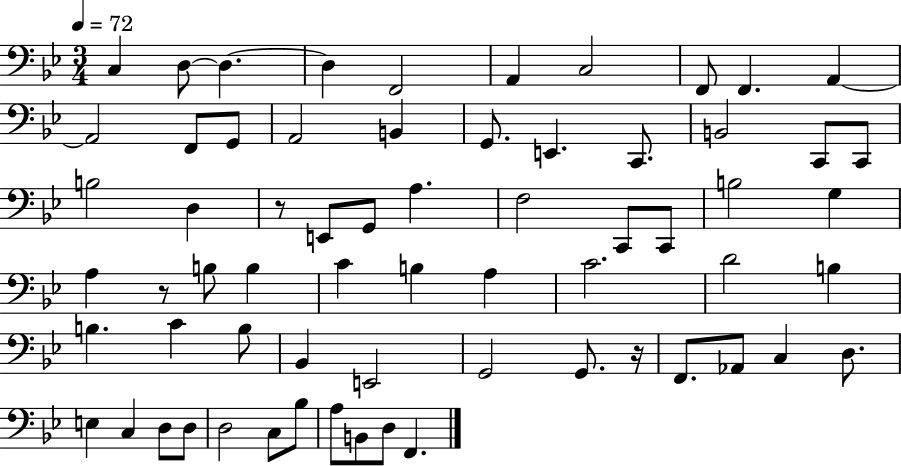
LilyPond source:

{
  \clef bass
  \numericTimeSignature
  \time 3/4
  \key bes \major
  \tempo 4 = 72
  c4 d8~ d4.~ | d4 f,2 | a,4 c2 | f,8 f,4. a,4~ | \break a,2 f,8 g,8 | a,2 b,4 | g,8. e,4. c,8. | b,2 c,8 c,8 | \break b2 d4 | r8 e,8 g,8 a4. | f2 c,8 c,8 | b2 g4 | \break a4 r8 b8 b4 | c'4 b4 a4 | c'2. | d'2 b4 | \break b4. c'4 b8 | bes,4 e,2 | g,2 g,8. r16 | f,8. aes,8 c4 d8. | \break e4 c4 d8 d8 | d2 c8 bes8 | a8 b,8 d8 f,4. | \bar "|."
}